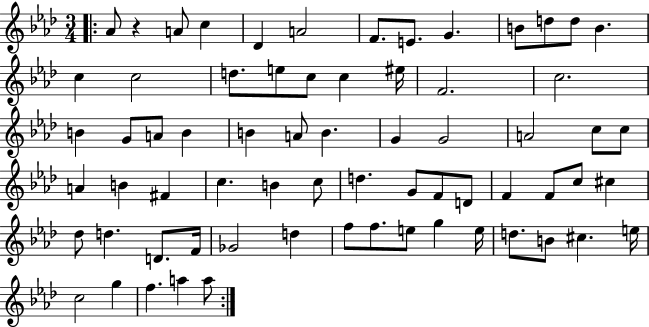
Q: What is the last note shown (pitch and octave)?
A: A5